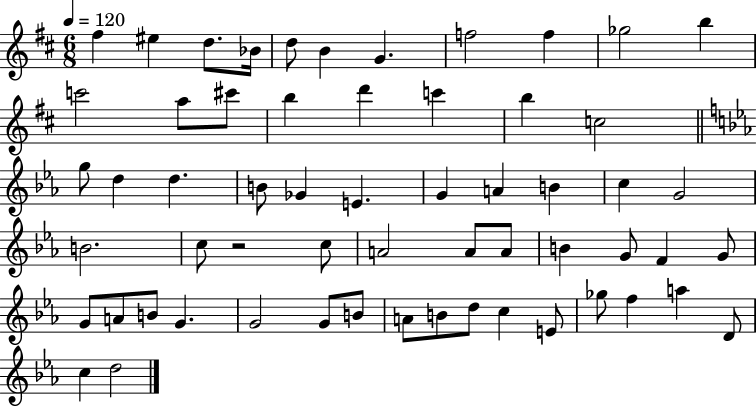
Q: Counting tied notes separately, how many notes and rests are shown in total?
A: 59